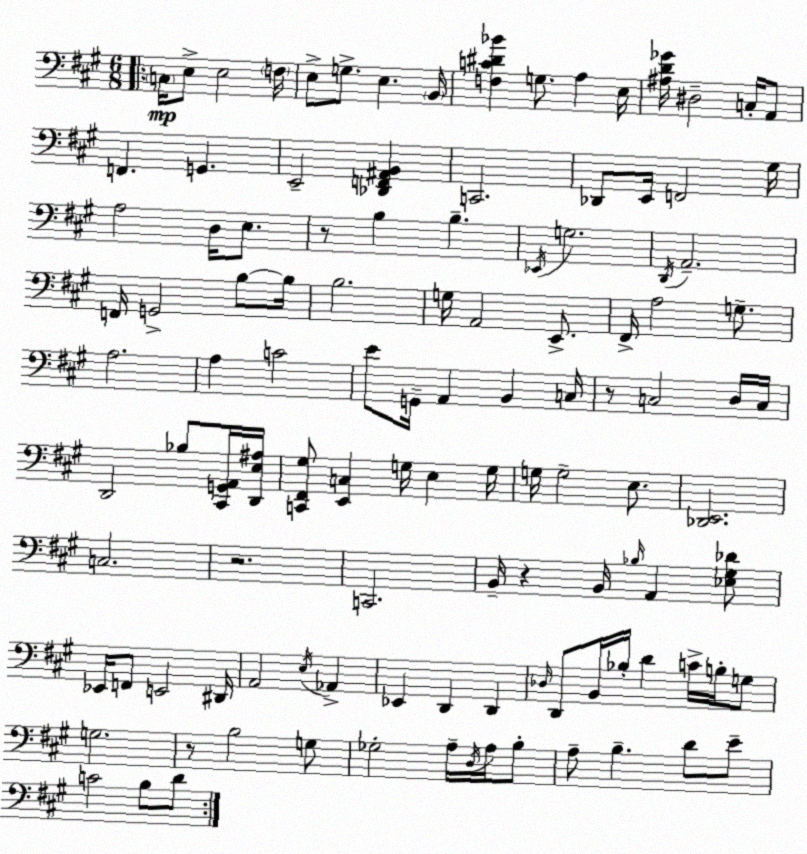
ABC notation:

X:1
T:
M:6/8
L:1/8
K:A clef=bass
|: !mp!=C,/2 !accent!E, E,4 =F,/2 | !accent!E, !accent!=G,3/2 E,3 B,,/2 | [=F,=C^D_B]2 =G,3/2 A,2 E,/2 | [^A,D_G]/2 !tenuto!^D,4 .=C,/2 =A,, |
=F,,3 =G,,3 | !tenuto!E,,4 [_D,,=F,,^A,,B,,]2 | =C,,6 | _D,, E,,/2 =F,,4 G,/2 |
A,4 D,/2 E,3/2 | z B,2 !tenuto!B,3 | {/_E,,/2} =G,6 | {/D,,/2} !tenuto!A,,6 |
=F,,/2 !accent!=G,,4 B,- B,/2 | B,6 | =G,/2 A,,4 !accent!E,,3/2 | !accent!F,,/2 A,4 !tenuto!=G,3/2 |
A,6 | A,2 =C4 | E !tenuto!=G,,/2 A,,2 B,,2 =C,/2 | z =C,4 D,/2 =C,/2 |
D,,4 _B, [C,,=G,,A,,]/2 [D,,E,^A,]/2 | [=C,,F,,G,] [E,,=C,]2 =G,/2 E,2 =G,/2 | =G,/2 !tenuto!=G,4 E,3/2 | [_D,,E,,]6 |
=C,6 | z6 | =C,,6 | !tenuto!B,,/2 z2 B,,/2 {_B,/2} A,,2 [_E,G,_D] |
_E,,/2 =F,, =E,,4 ^D,,/2 | A,,4 {/E,/2} !accent!_A,,2 | _E,,2 D,,2 D,,2 | {_D,/2} =D,, B,,/2 ._B,/2 =D2 !accent!=C/2 .=B,/2 =G, |
=G,6 | z B,4 =G, | ._G,4 !tenuto!A,/2 {/D,/2} A,/2 .B, | !tenuto!A, !tenuto!B,3 D !tenuto!E |
=C4 B, D :|